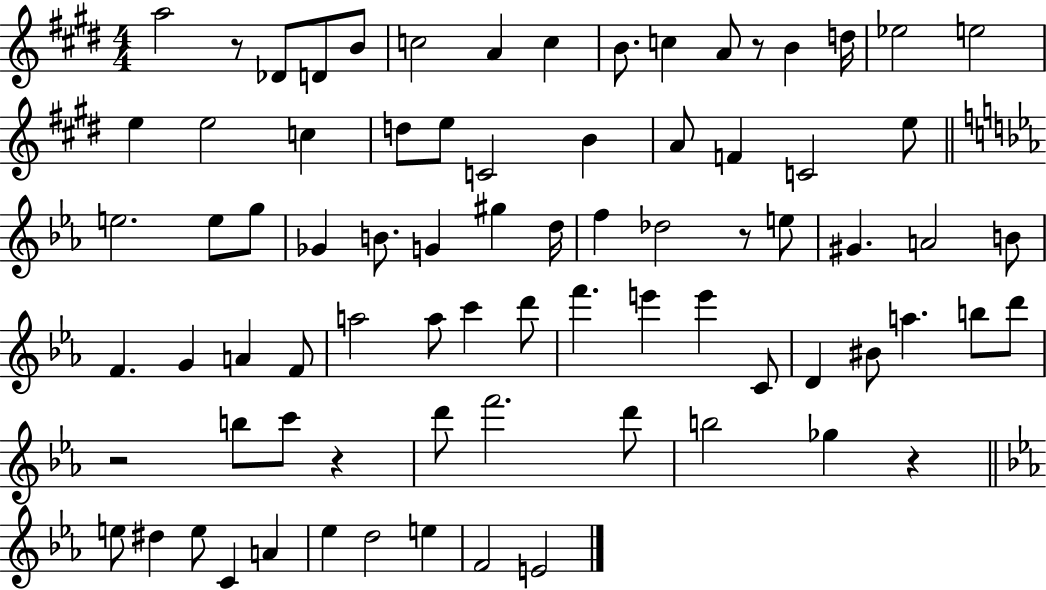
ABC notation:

X:1
T:
M:4/4
L:1/8
K:E
a4 z _D =D B | =c4 A2 =c2 | B3/2 =c2 A z B2 =d/2 | _e4 =e4 |
e2 e4 =c2 | =d e =C4 B2 | A =F2 =C4 e ||
K:Cm
=e6 =e g | _G2 =B3/2 =G2 ^g2 d/2 | f2 _d4 z =e | ^G3 =A4 =B |
F3 G2 =A2 F | =a4 =a c'2 d' | f'3 =e'2 =e'2 C | D2 ^B =a3 =b d' |
z4 =b c' z2 | d' f'6 d' | =b4 _g2 z2 ||
K:Eb
=e ^d2 =e C2 =A2 | e2 d4 =e2 | F4 =E4 |]